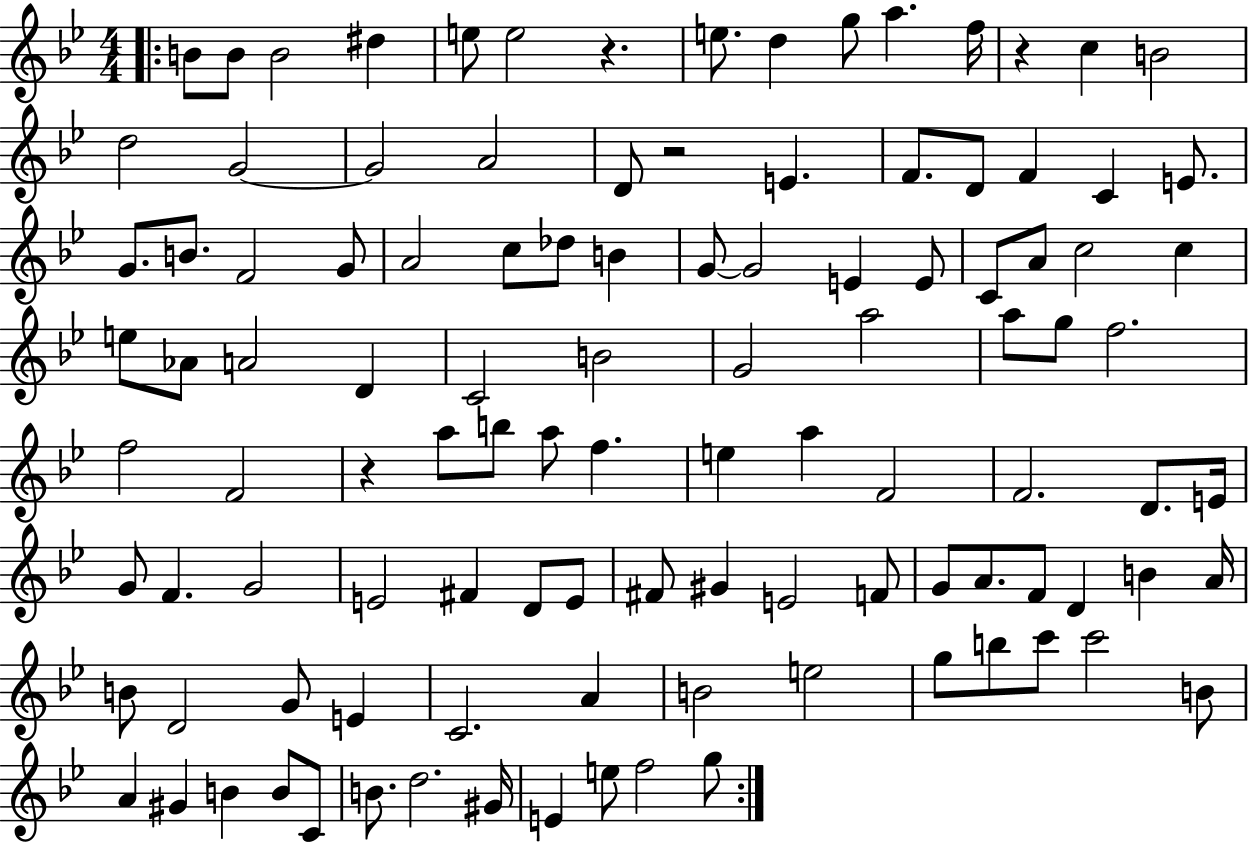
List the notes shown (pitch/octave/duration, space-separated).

B4/e B4/e B4/h D#5/q E5/e E5/h R/q. E5/e. D5/q G5/e A5/q. F5/s R/q C5/q B4/h D5/h G4/h G4/h A4/h D4/e R/h E4/q. F4/e. D4/e F4/q C4/q E4/e. G4/e. B4/e. F4/h G4/e A4/h C5/e Db5/e B4/q G4/e G4/h E4/q E4/e C4/e A4/e C5/h C5/q E5/e Ab4/e A4/h D4/q C4/h B4/h G4/h A5/h A5/e G5/e F5/h. F5/h F4/h R/q A5/e B5/e A5/e F5/q. E5/q A5/q F4/h F4/h. D4/e. E4/s G4/e F4/q. G4/h E4/h F#4/q D4/e E4/e F#4/e G#4/q E4/h F4/e G4/e A4/e. F4/e D4/q B4/q A4/s B4/e D4/h G4/e E4/q C4/h. A4/q B4/h E5/h G5/e B5/e C6/e C6/h B4/e A4/q G#4/q B4/q B4/e C4/e B4/e. D5/h. G#4/s E4/q E5/e F5/h G5/e